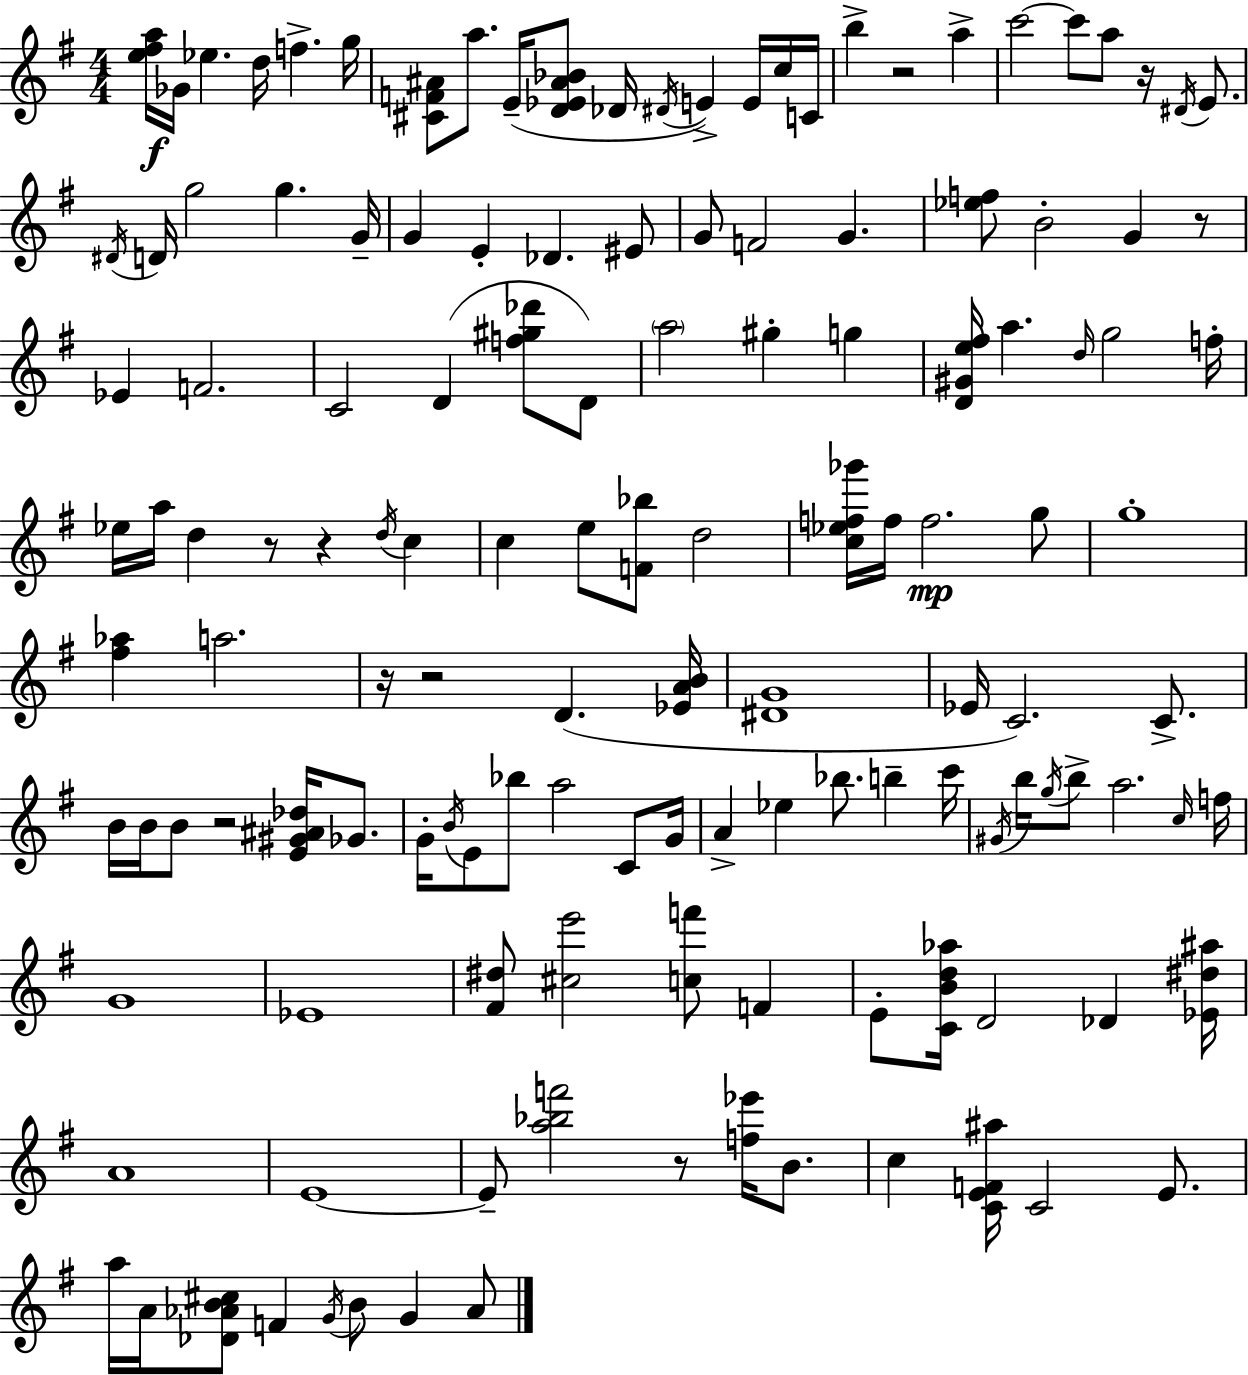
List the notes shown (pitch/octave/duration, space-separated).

[E5,F#5,A5]/s Gb4/s Eb5/q. D5/s F5/q. G5/s [C#4,F4,A#4]/e A5/e. E4/s [D4,Eb4,A#4,Bb4]/e Db4/s {D#4/s} E4/q E4/s C5/s C4/s B5/q R/h A5/q C6/h C6/e A5/e R/s {D#4/s} E4/e. {D#4/s} D4/s G5/h G5/q. G4/s G4/q E4/q Db4/q. E#4/e G4/e F4/h G4/q. [Eb5,F5]/e B4/h G4/q R/e Eb4/q F4/h. C4/h D4/q [F5,G#5,Db6]/e D4/e A5/h G#5/q G5/q [D4,G#4,E5,F#5]/s A5/q. {D5/s} G5/h F5/s Eb5/s A5/s D5/q R/e R/q {D5/s} C5/q C5/q E5/e [F4,Bb5]/e D5/h [C5,Eb5,F5,Gb6]/s F5/s F5/h. G5/e G5/w [F#5,Ab5]/q A5/h. R/s R/h D4/q. [Eb4,A4,B4]/s [D#4,G4]/w Eb4/s C4/h. C4/e. B4/s B4/s B4/e R/h [E4,G#4,A#4,Db5]/s Gb4/e. G4/s {B4/s} E4/e Bb5/e A5/h C4/e G4/s A4/q Eb5/q Bb5/e. B5/q C6/s {G#4/s} B5/s {G5/s} B5/e A5/h. {C5/s} F5/s G4/w Eb4/w [F#4,D#5]/e [C#5,E6]/h [C5,F6]/e F4/q E4/e [C4,B4,D5,Ab5]/s D4/h Db4/q [Eb4,D#5,A#5]/s A4/w E4/w E4/e [A5,Bb5,F6]/h R/e [F5,Eb6]/s B4/e. C5/q [C4,E4,F4,A#5]/s C4/h E4/e. A5/s A4/s [Db4,Ab4,B4,C#5]/e F4/q {G4/s} B4/e G4/q Ab4/e